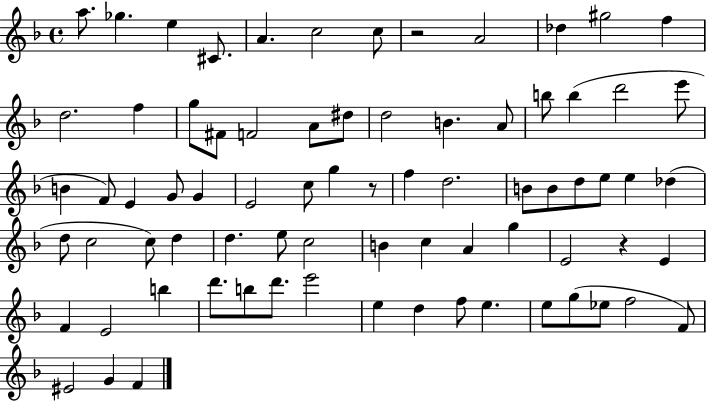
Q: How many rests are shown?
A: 3